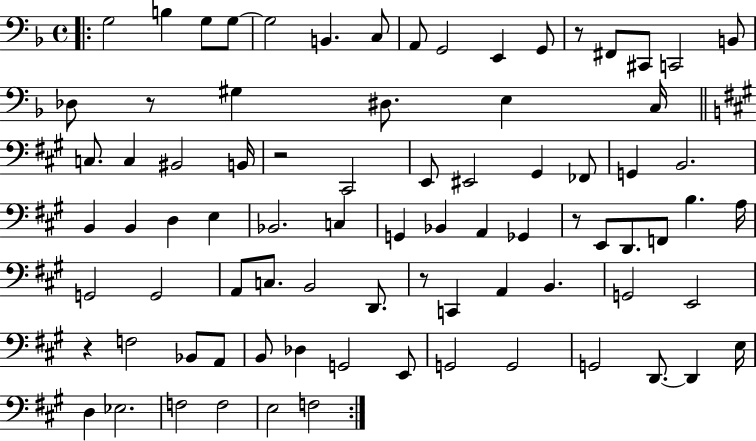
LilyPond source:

{
  \clef bass
  \time 4/4
  \defaultTimeSignature
  \key f \major
  \repeat volta 2 { \bar ".|:" g2 b4 g8 g8~ | g2 b,4. c8 | a,8 g,2 e,4 g,8 | r8 fis,8 cis,8 c,2 b,8 | \break des8 r8 gis4 dis8. e4 c16 | \bar "||" \break \key a \major c8. c4 bis,2 b,16 | r2 cis,2 | e,8 eis,2 gis,4 fes,8 | g,4 b,2. | \break b,4 b,4 d4 e4 | bes,2. c4 | g,4 bes,4 a,4 ges,4 | r8 e,8 d,8. f,8 b4. a16 | \break g,2 g,2 | a,8 c8. b,2 d,8. | r8 c,4 a,4 b,4. | g,2 e,2 | \break r4 f2 bes,8 a,8 | b,8 des4 g,2 e,8 | g,2 g,2 | g,2 d,8.~ d,4 e16 | \break d4 ees2. | f2 f2 | e2 f2 | }
}